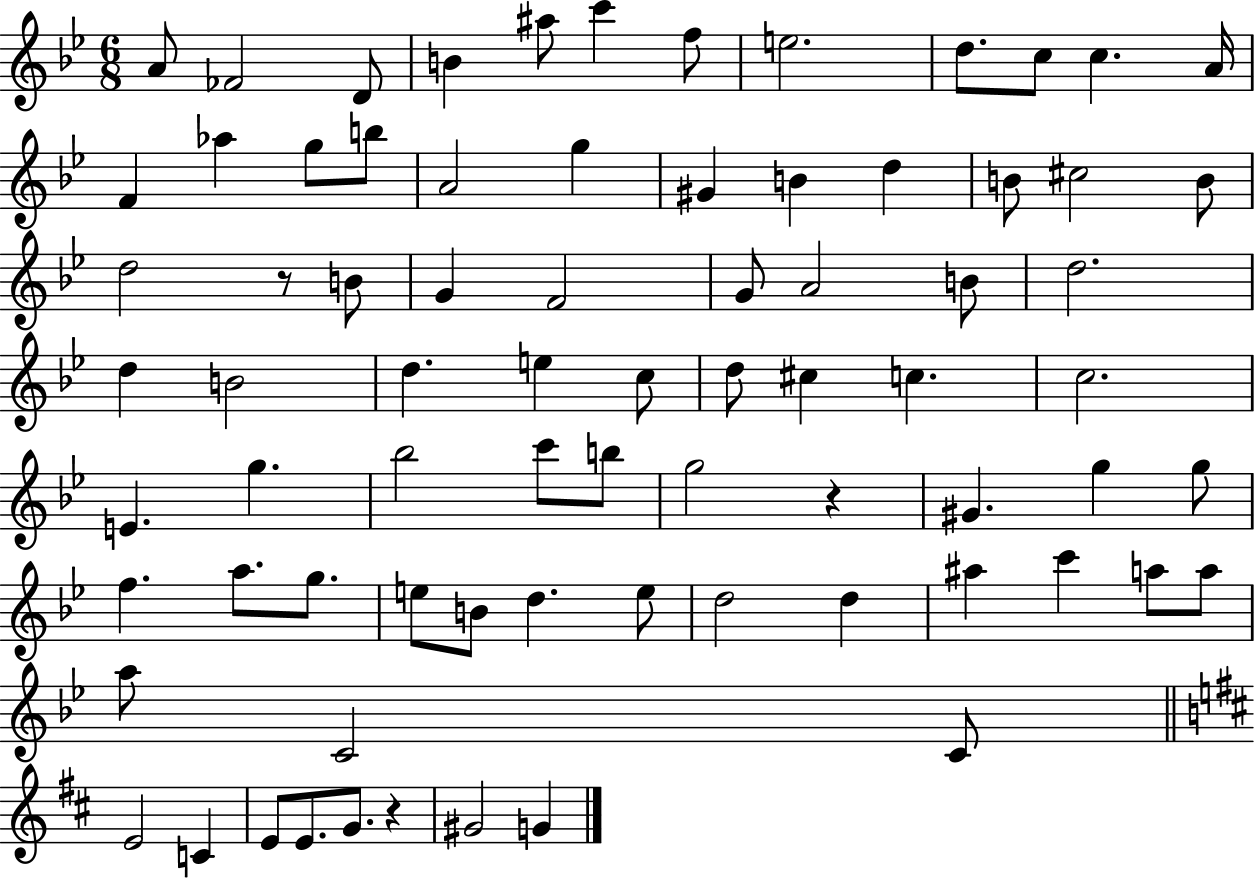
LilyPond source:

{
  \clef treble
  \numericTimeSignature
  \time 6/8
  \key bes \major
  a'8 fes'2 d'8 | b'4 ais''8 c'''4 f''8 | e''2. | d''8. c''8 c''4. a'16 | \break f'4 aes''4 g''8 b''8 | a'2 g''4 | gis'4 b'4 d''4 | b'8 cis''2 b'8 | \break d''2 r8 b'8 | g'4 f'2 | g'8 a'2 b'8 | d''2. | \break d''4 b'2 | d''4. e''4 c''8 | d''8 cis''4 c''4. | c''2. | \break e'4. g''4. | bes''2 c'''8 b''8 | g''2 r4 | gis'4. g''4 g''8 | \break f''4. a''8. g''8. | e''8 b'8 d''4. e''8 | d''2 d''4 | ais''4 c'''4 a''8 a''8 | \break a''8 c'2 c'8 | \bar "||" \break \key d \major e'2 c'4 | e'8 e'8. g'8. r4 | gis'2 g'4 | \bar "|."
}